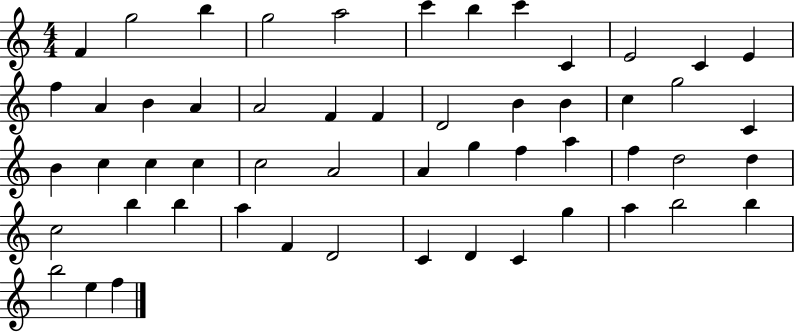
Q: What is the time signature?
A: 4/4